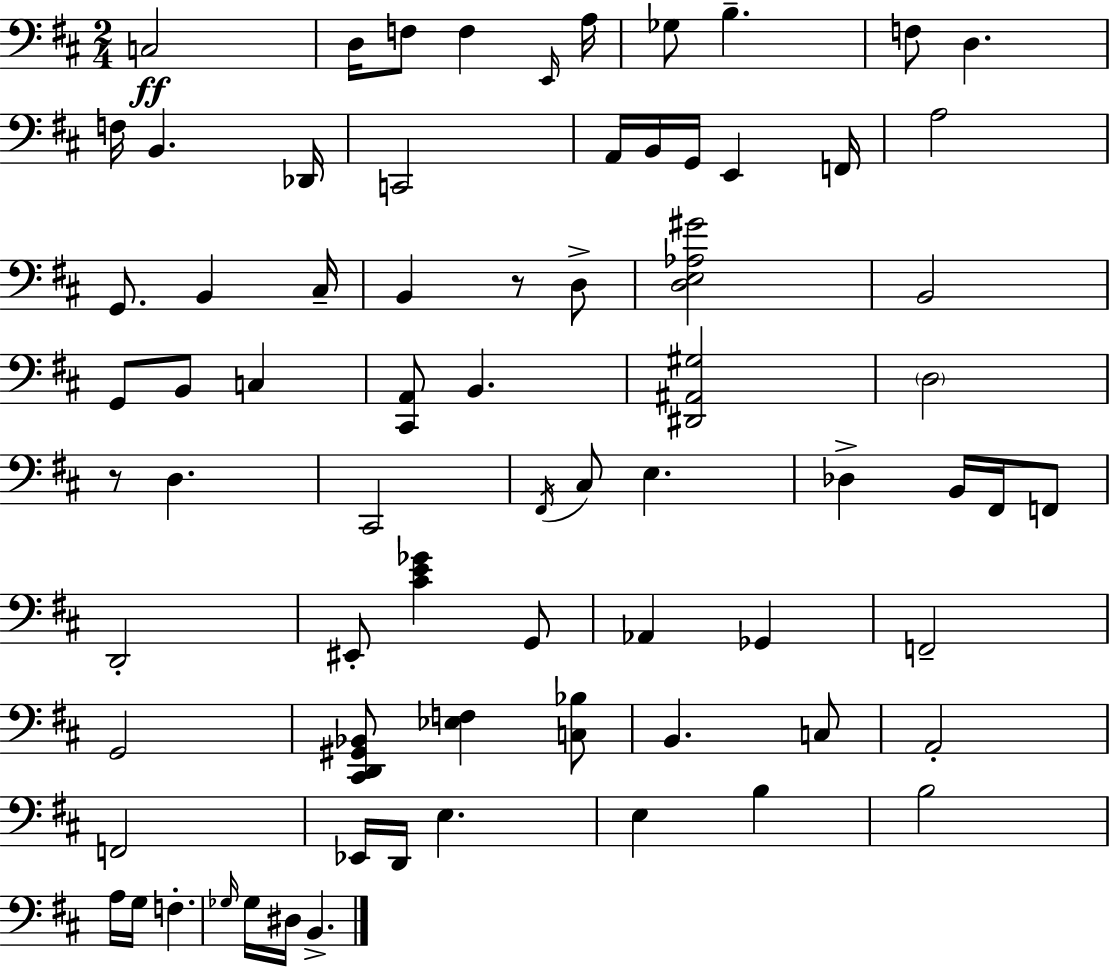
X:1
T:
M:2/4
L:1/8
K:D clef=bass
!ff!=C,4 | D,/2 =F, =F,2 {E,,/2} A,/2 | _G, !tenuto!B,3 | =F, D,3 |
=F,/2 B,,3 _D,,/2 | =C,,4 | A,,/2 B,,/2 G,,/2 E,,2 =F,,/2 | A,4 |
G,,3/2 B,,2 !tenuto!C,/2 | B,,2 z !accent!D, | [D,E,_A,^G]4 | B,,4 |
G,, B,, =C,2 | [C,,A,,] B,,3 | [^D,,^A,,^G,]4 | D,4 |
z D,3 | C,,4 | {/F,,/2} C, E,3 | !accent!_D,2 B,,/2 F,,/2 =F,, |
.D,,4 | .^E,, [C=E_G]2 =G,, | _A,,2 _G,,2 | !tenuto!=F,,4 |
G,,4 | [C,,D,,^G,,_B,,] [_E,=F,]2 [=C,_B,] | B,,3 =C, | .A,,4 |
=F,,4 | _E,,/2 D,,/2 =E,3 | E,2 B,2 | B,4 |
A,/2 G,/2 .=F,3 | {_G,/2} _G,/2 ^D,/2 !accent!B,,3 |]